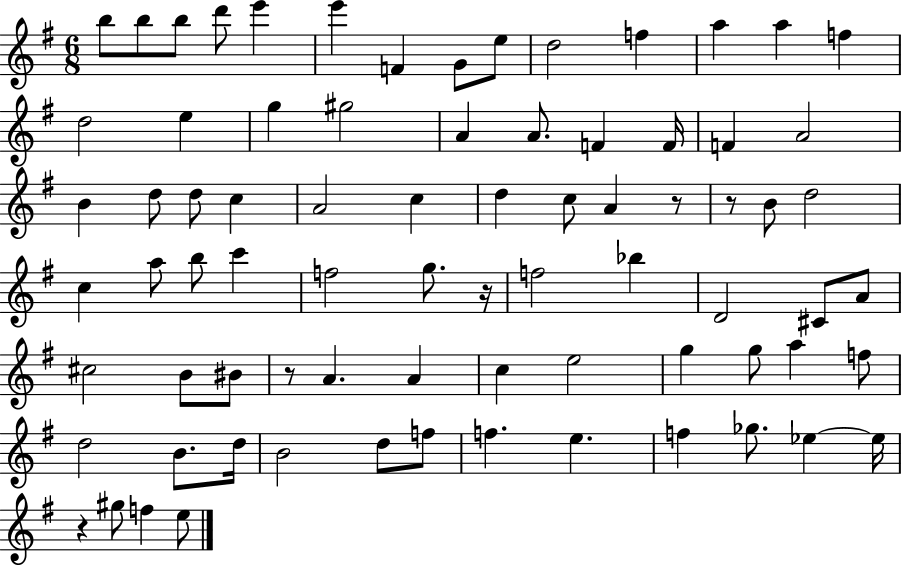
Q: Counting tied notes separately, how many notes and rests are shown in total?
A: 77